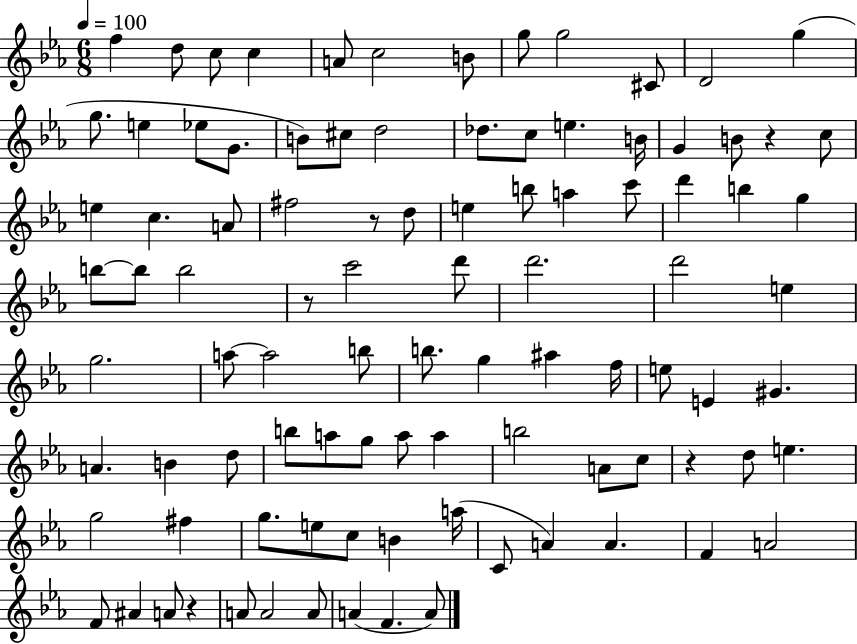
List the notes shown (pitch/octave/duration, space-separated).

F5/q D5/e C5/e C5/q A4/e C5/h B4/e G5/e G5/h C#4/e D4/h G5/q G5/e. E5/q Eb5/e G4/e. B4/e C#5/e D5/h Db5/e. C5/e E5/q. B4/s G4/q B4/e R/q C5/e E5/q C5/q. A4/e F#5/h R/e D5/e E5/q B5/e A5/q C6/e D6/q B5/q G5/q B5/e B5/e B5/h R/e C6/h D6/e D6/h. D6/h E5/q G5/h. A5/e A5/h B5/e B5/e. G5/q A#5/q F5/s E5/e E4/q G#4/q. A4/q. B4/q D5/e B5/e A5/e G5/e A5/e A5/q B5/h A4/e C5/e R/q D5/e E5/q. G5/h F#5/q G5/e. E5/e C5/e B4/q A5/s C4/e A4/q A4/q. F4/q A4/h F4/e A#4/q A4/e R/q A4/e A4/h A4/e A4/q F4/q. A4/e